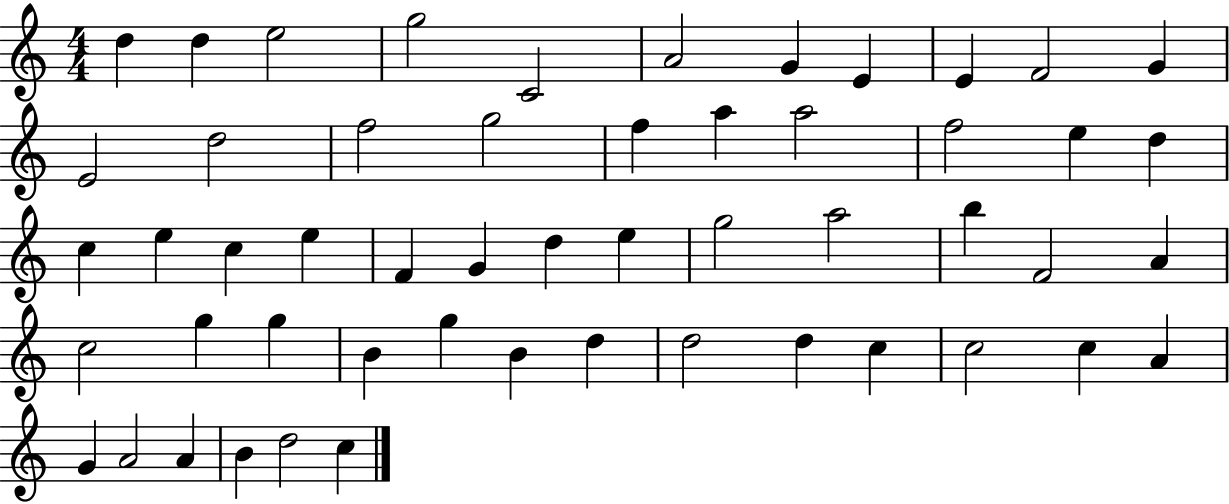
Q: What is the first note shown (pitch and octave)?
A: D5